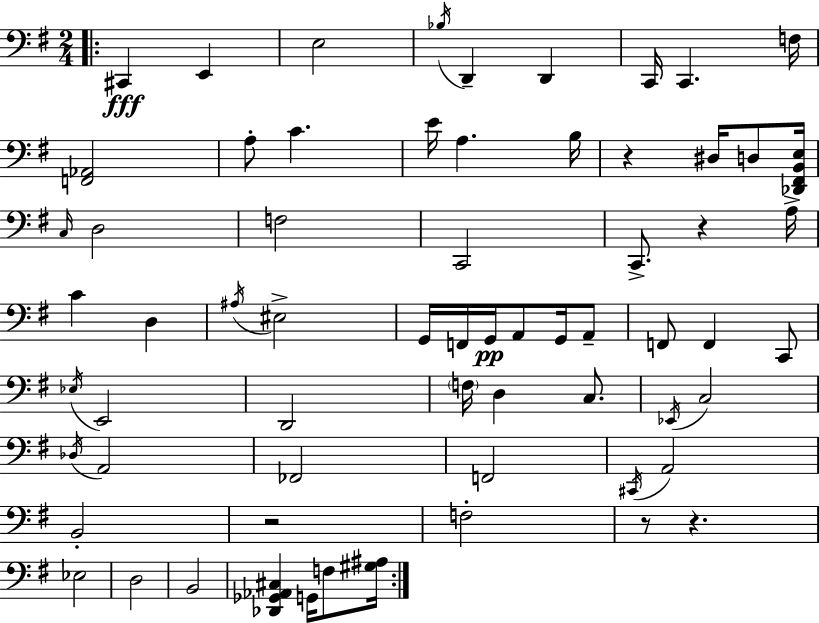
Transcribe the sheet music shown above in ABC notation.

X:1
T:
M:2/4
L:1/8
K:G clef=bass
|: !fff!^C,,2 E,,2 | E,4 | {/_B,/2} !tenuto!D,,2 D,,2 | C,,/2 C,,3 =F,/2 |
[=F,,_A,,]4 | .A, C3 | E/2 A,3 B,/2 | z2 ^D,/2 =D, [_D,,F,,B,,E,]/2 |
{C,/2} D,4 | =F,4 | C,,4 | !accent!C,,3/2 z2 !accent!A,/2 |
C2 D,2 | {/^A,/2} !accent!^E,4 | G,,/2 =F,,/2 !pp!G,,/2 A,, G,,/2 !tenuto!A,, | =F,, =F,,2 C,, |
{/_E,/2} =E,,4 | D,,4 | =F,/2 D,2 C,3/2 | {/_E,,/2} C,4 |
{/_D,/2} A,,4 | _F,,4 | =F,,4 | {/^C,,/2} A,,4 |
.B,,4 | z4 | .=F,4 | z z3 |
_E,4 | D,4 | B,,4 | [_D,,_G,,_A,,^C,]2 =G,,/2 =F, [^G,^A,]/2 :|